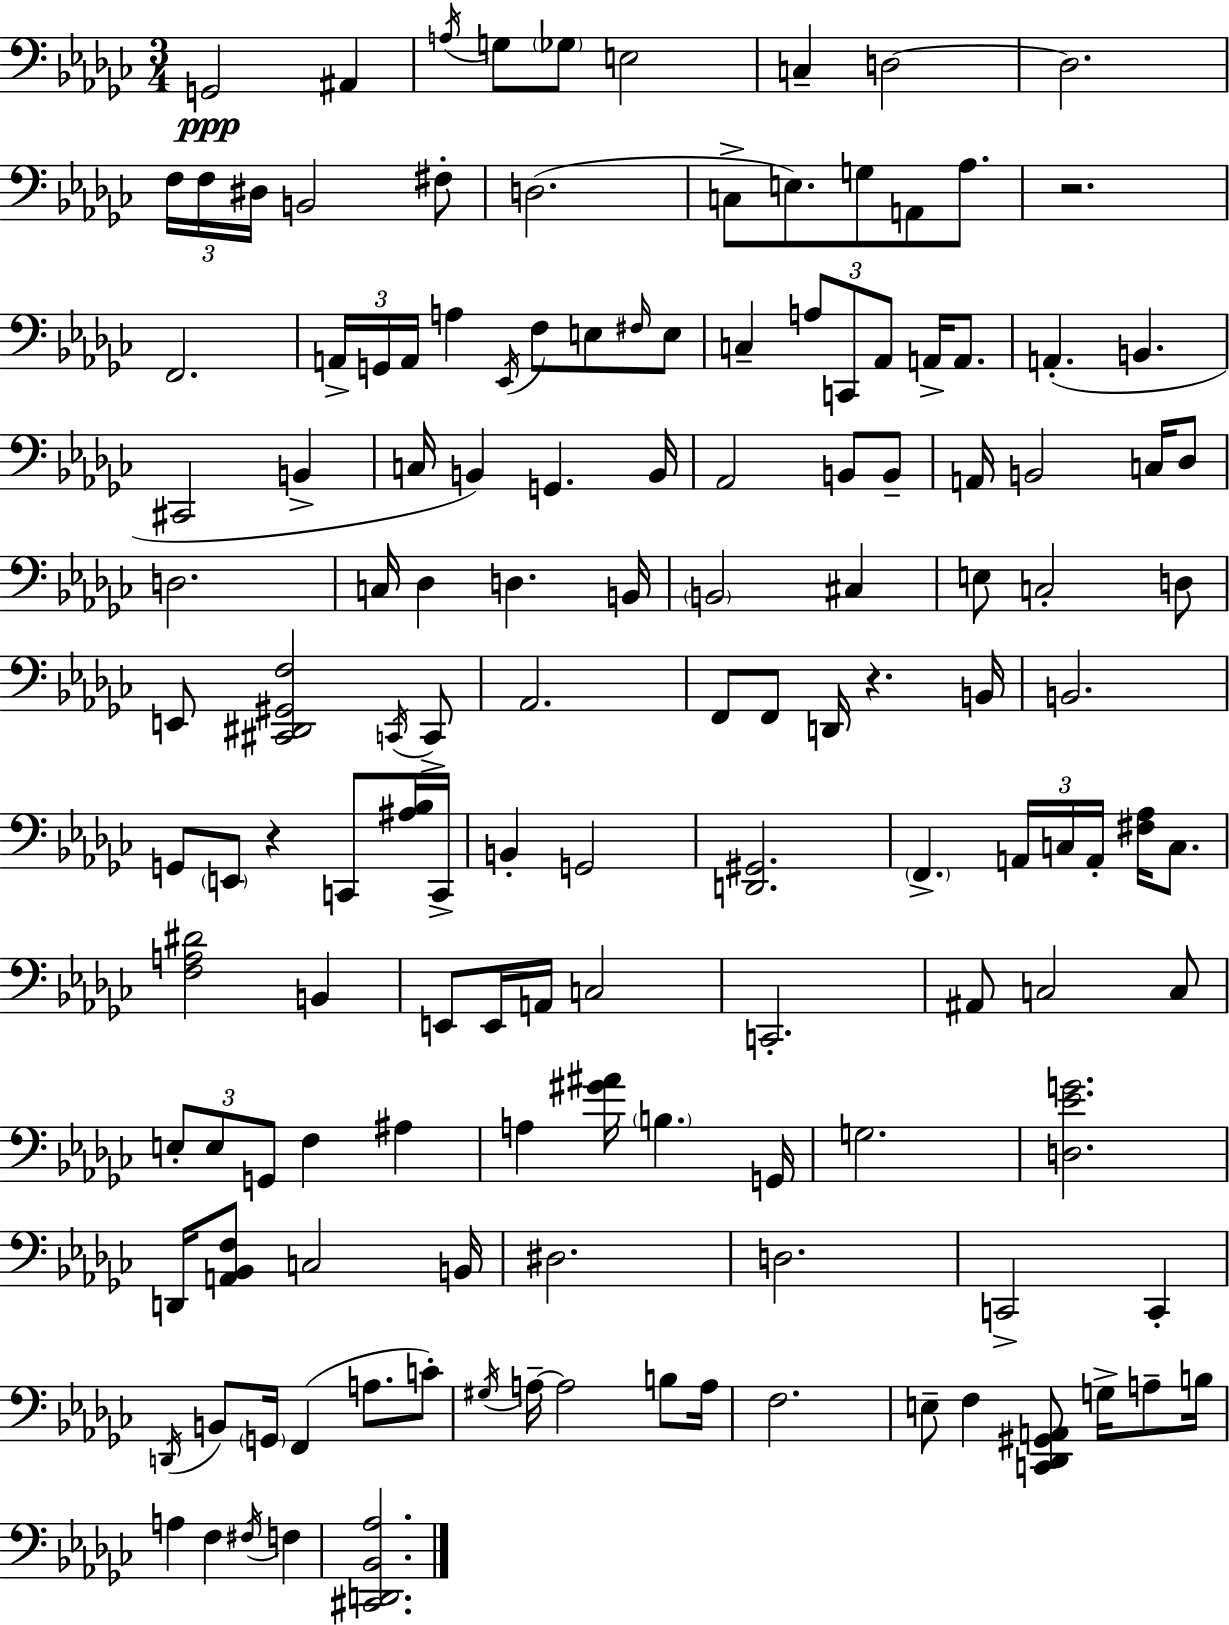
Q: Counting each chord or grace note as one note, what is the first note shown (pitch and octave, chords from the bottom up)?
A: G2